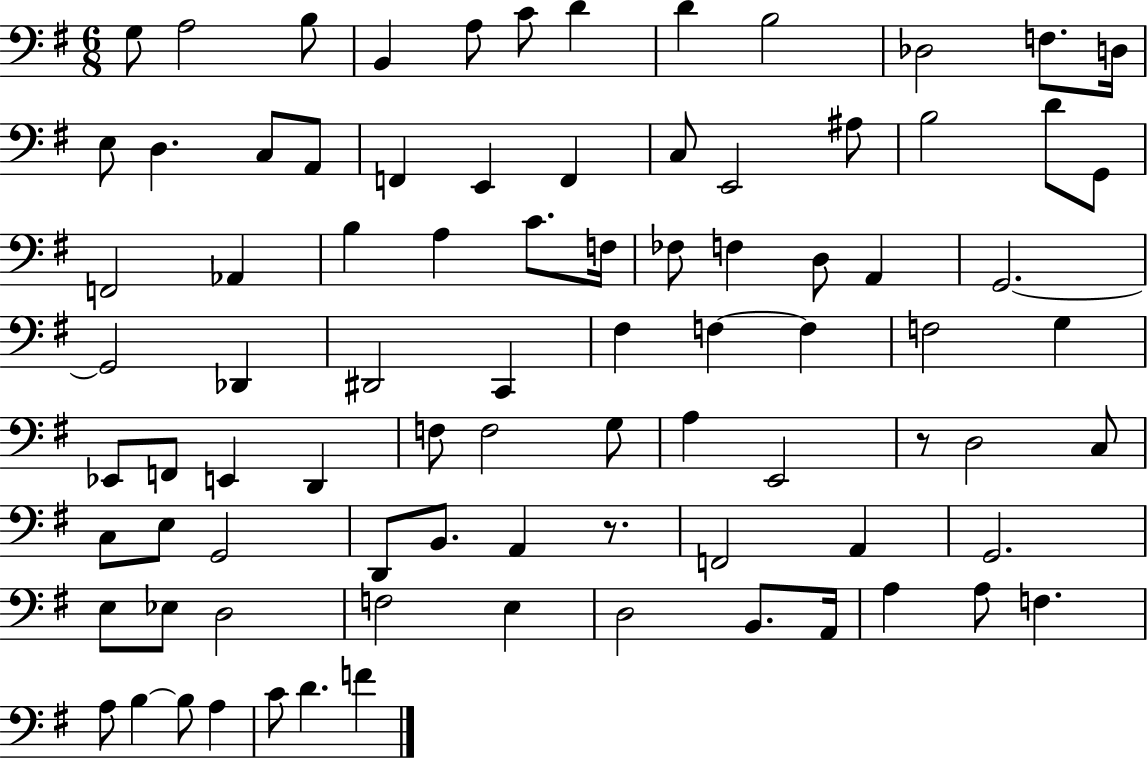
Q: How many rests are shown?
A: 2